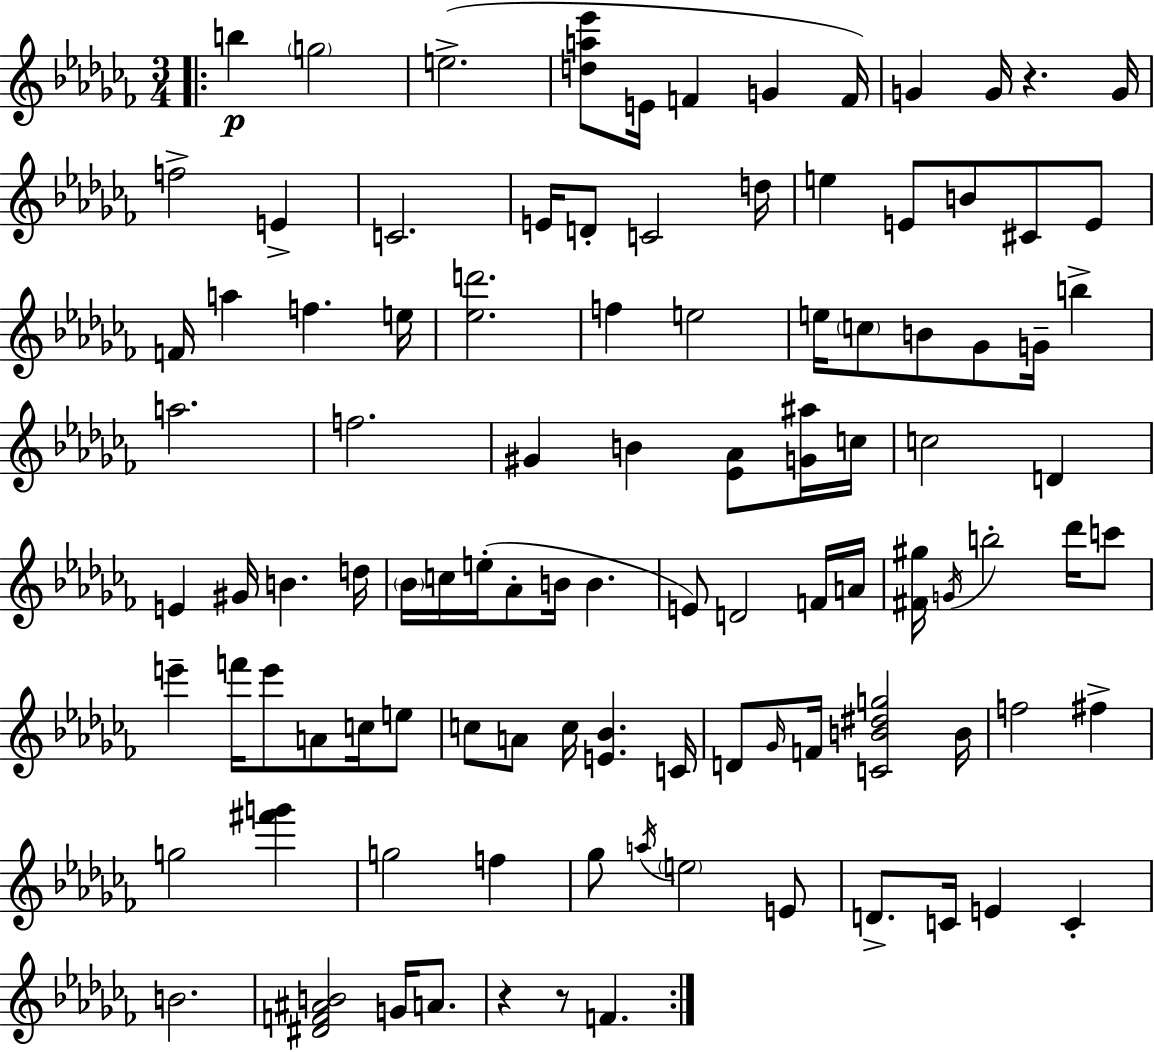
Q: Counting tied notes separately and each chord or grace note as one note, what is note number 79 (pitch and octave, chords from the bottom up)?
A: [C4,B4,D#5,G5]